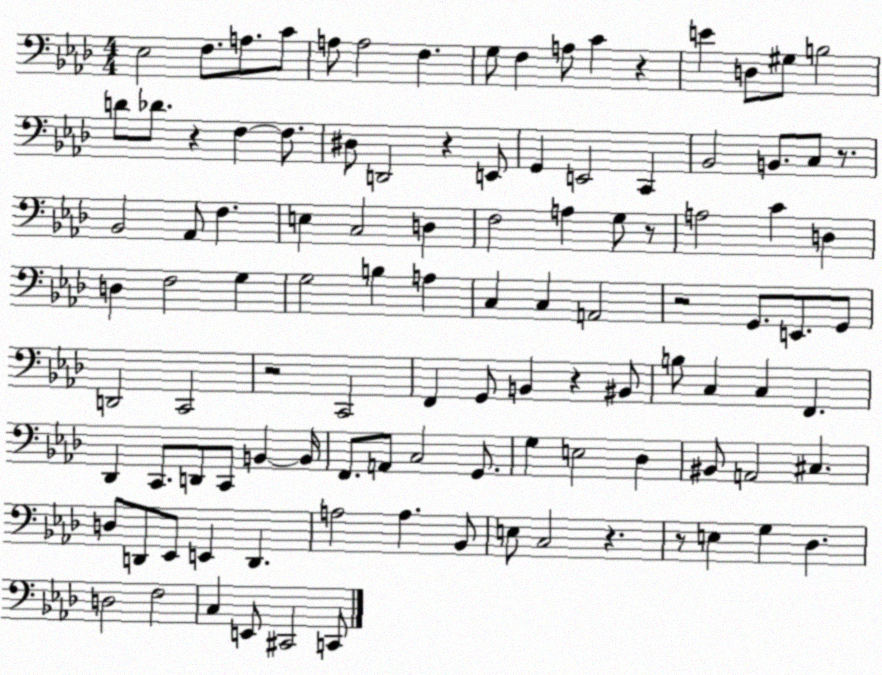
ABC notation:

X:1
T:
M:4/4
L:1/8
K:Ab clef=bass
E,4 F,3/2 =A,3/2 C | =A, =A,4 F,3 | G, F,2 =A, C2 z2 | =E2 =D, ^G, =B,4 |
=D _D3/2 z2 F,2- F,3/2 | ^D, =D,,4 z2 =E,, | G,,2 =E,,4 C,,2 | B,,4 =B,,3/2 C, z3/2 |
B,,4 A,, F,3 | =E,2 C,4 =D,2 | F,4 =A,2 G, z | =A,4 C2 =D,2 |
=D,2 F,4 G,2 | G,4 =B,2 =A,2 | C,2 C,2 =A,,4 | z4 G,,3/2 =E,,3/2 G,, |
=D,,4 C,,4 | z4 C,,4 | F,,2 G,, =B,,2 z2 ^B,, | =B, C,2 C,2 F,,3 |
D,,2 C,,3/2 =D,, C,, =B,,2- =B,,/2 | F,,3/2 =A,, C,4 G,,3/2 | G,2 =E,4 D,2 | ^B,, =A,,4 ^C,3 |
=D, =D,, E,, =E,,2 =D,,3 | =A,4 =A,3 B,, | =E, C,4 z3 | z =E,2 G,2 D,3 |
=D,4 F,4 | C,2 =E,, ^C,,4 =C,, |]